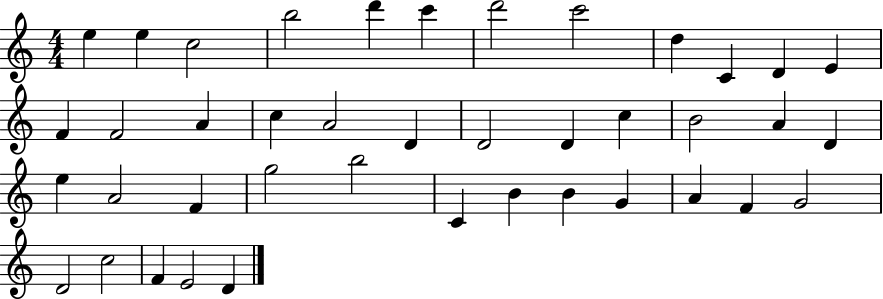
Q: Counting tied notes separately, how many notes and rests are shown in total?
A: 41